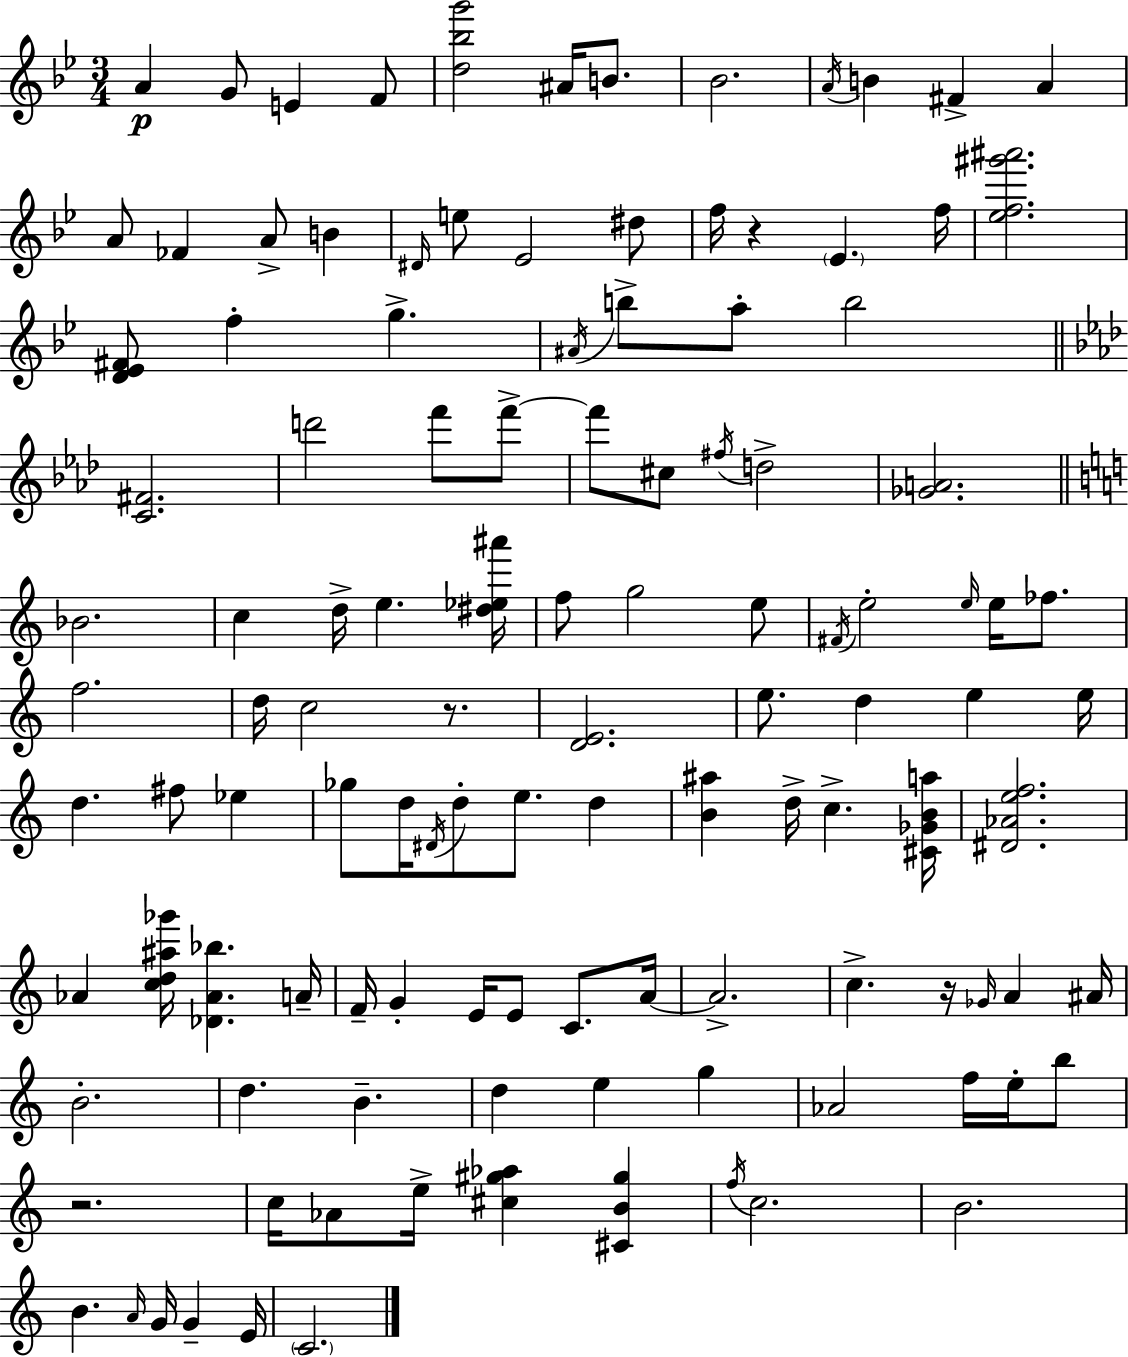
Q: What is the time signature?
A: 3/4